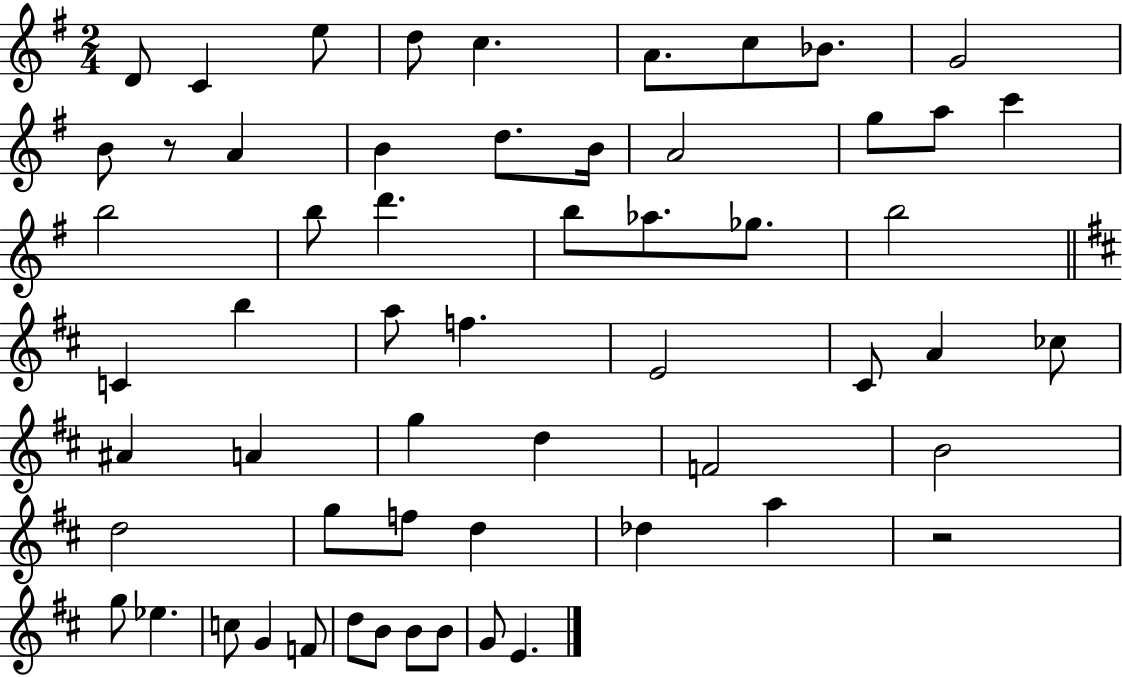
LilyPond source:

{
  \clef treble
  \numericTimeSignature
  \time 2/4
  \key g \major
  d'8 c'4 e''8 | d''8 c''4. | a'8. c''8 bes'8. | g'2 | \break b'8 r8 a'4 | b'4 d''8. b'16 | a'2 | g''8 a''8 c'''4 | \break b''2 | b''8 d'''4. | b''8 aes''8. ges''8. | b''2 | \break \bar "||" \break \key b \minor c'4 b''4 | a''8 f''4. | e'2 | cis'8 a'4 ces''8 | \break ais'4 a'4 | g''4 d''4 | f'2 | b'2 | \break d''2 | g''8 f''8 d''4 | des''4 a''4 | r2 | \break g''8 ees''4. | c''8 g'4 f'8 | d''8 b'8 b'8 b'8 | g'8 e'4. | \break \bar "|."
}